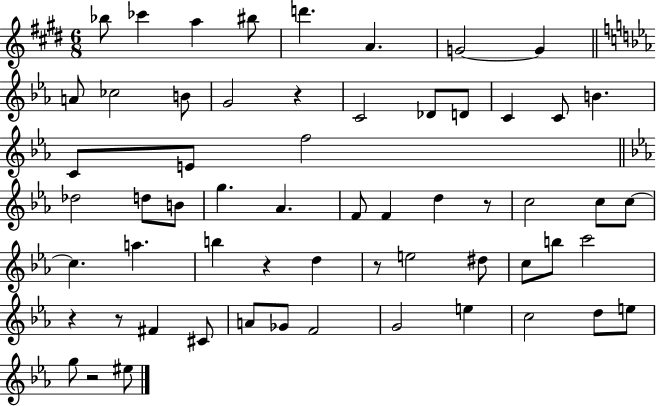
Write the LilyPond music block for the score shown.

{
  \clef treble
  \numericTimeSignature
  \time 6/8
  \key e \major
  bes''8 ces'''4 a''4 bis''8 | d'''4. a'4. | g'2~ g'4 | \bar "||" \break \key ees \major a'8 ces''2 b'8 | g'2 r4 | c'2 des'8 d'8 | c'4 c'8 b'4. | \break c'8 e'8 f''2 | \bar "||" \break \key ees \major des''2 d''8 b'8 | g''4. aes'4. | f'8 f'4 d''4 r8 | c''2 c''8 c''8~ | \break c''4. a''4. | b''4 r4 d''4 | r8 e''2 dis''8 | c''8 b''8 c'''2 | \break r4 r8 fis'4 cis'8 | a'8 ges'8 f'2 | g'2 e''4 | c''2 d''8 e''8 | \break g''8 r2 eis''8 | \bar "|."
}